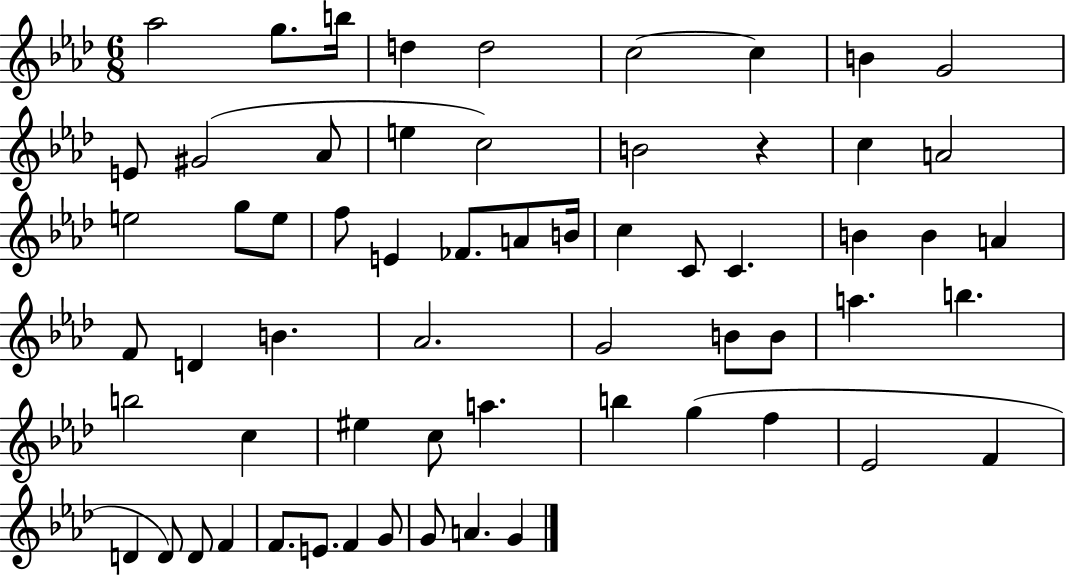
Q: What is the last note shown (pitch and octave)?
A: G4